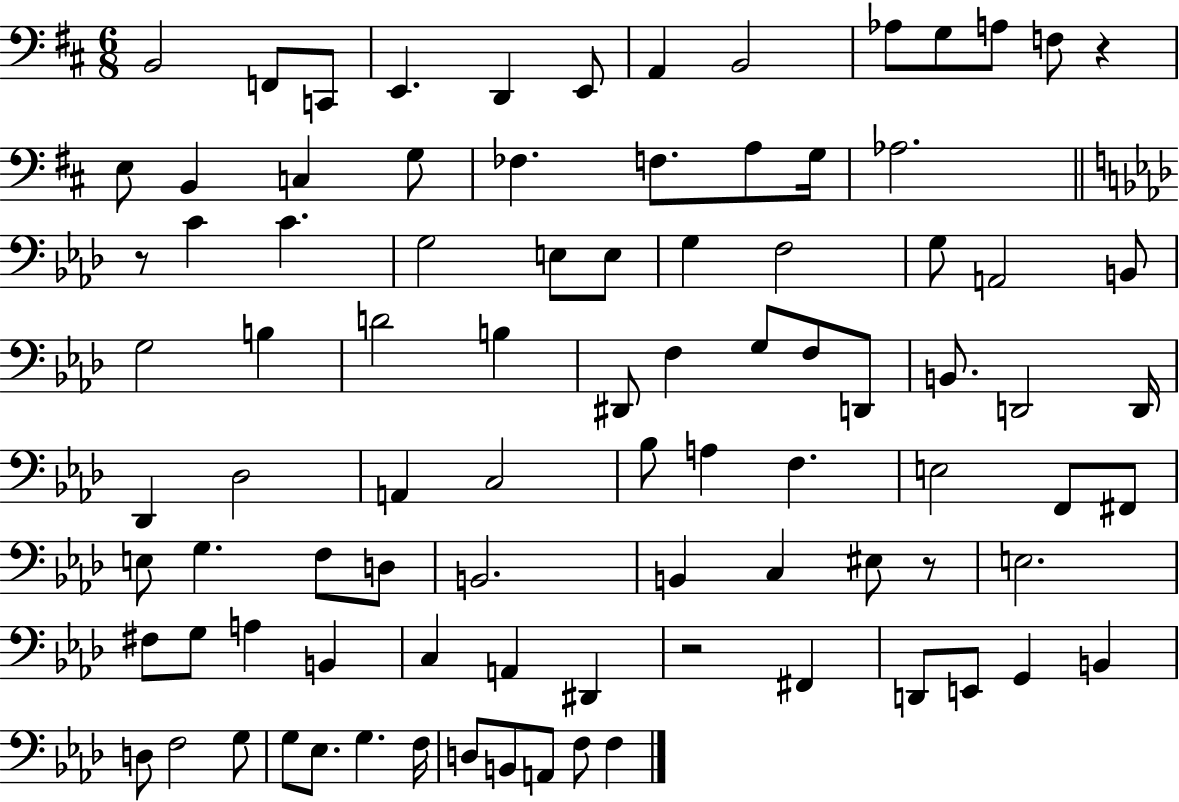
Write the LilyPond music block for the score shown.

{
  \clef bass
  \numericTimeSignature
  \time 6/8
  \key d \major
  b,2 f,8 c,8 | e,4. d,4 e,8 | a,4 b,2 | aes8 g8 a8 f8 r4 | \break e8 b,4 c4 g8 | fes4. f8. a8 g16 | aes2. | \bar "||" \break \key f \minor r8 c'4 c'4. | g2 e8 e8 | g4 f2 | g8 a,2 b,8 | \break g2 b4 | d'2 b4 | dis,8 f4 g8 f8 d,8 | b,8. d,2 d,16 | \break des,4 des2 | a,4 c2 | bes8 a4 f4. | e2 f,8 fis,8 | \break e8 g4. f8 d8 | b,2. | b,4 c4 eis8 r8 | e2. | \break fis8 g8 a4 b,4 | c4 a,4 dis,4 | r2 fis,4 | d,8 e,8 g,4 b,4 | \break d8 f2 g8 | g8 ees8. g4. f16 | d8 b,8 a,8 f8 f4 | \bar "|."
}